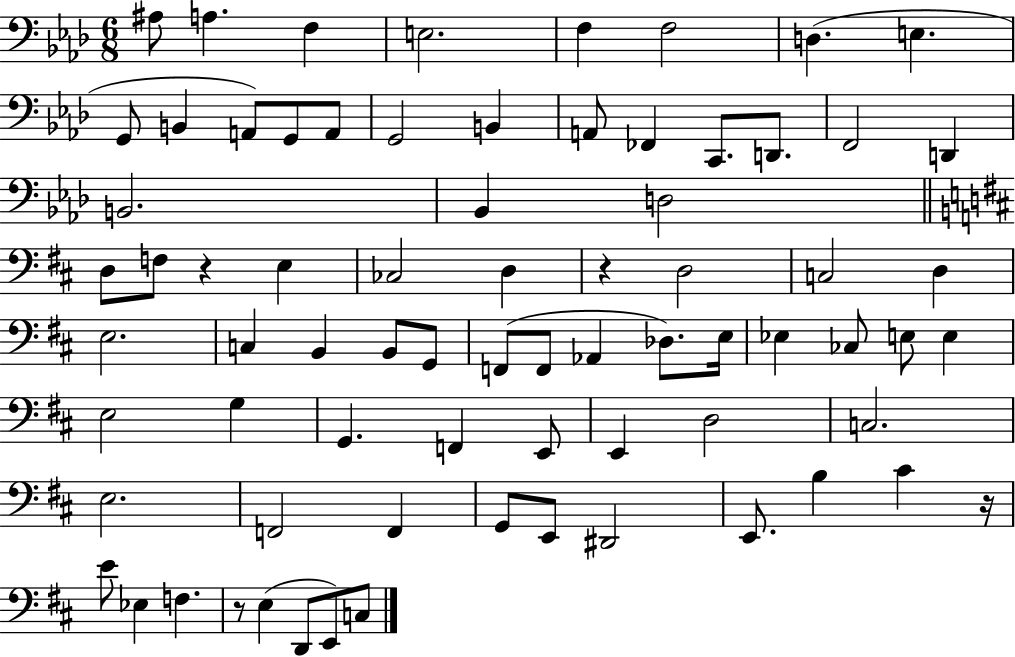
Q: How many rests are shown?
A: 4